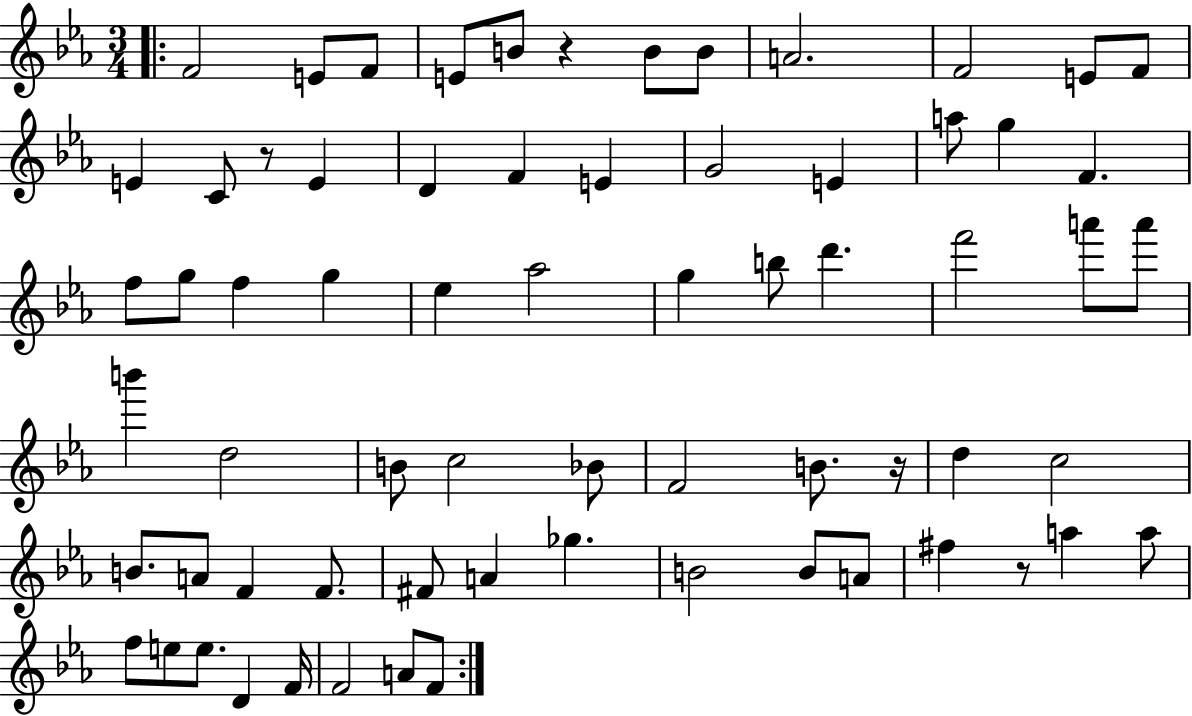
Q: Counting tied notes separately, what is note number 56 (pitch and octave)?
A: A5